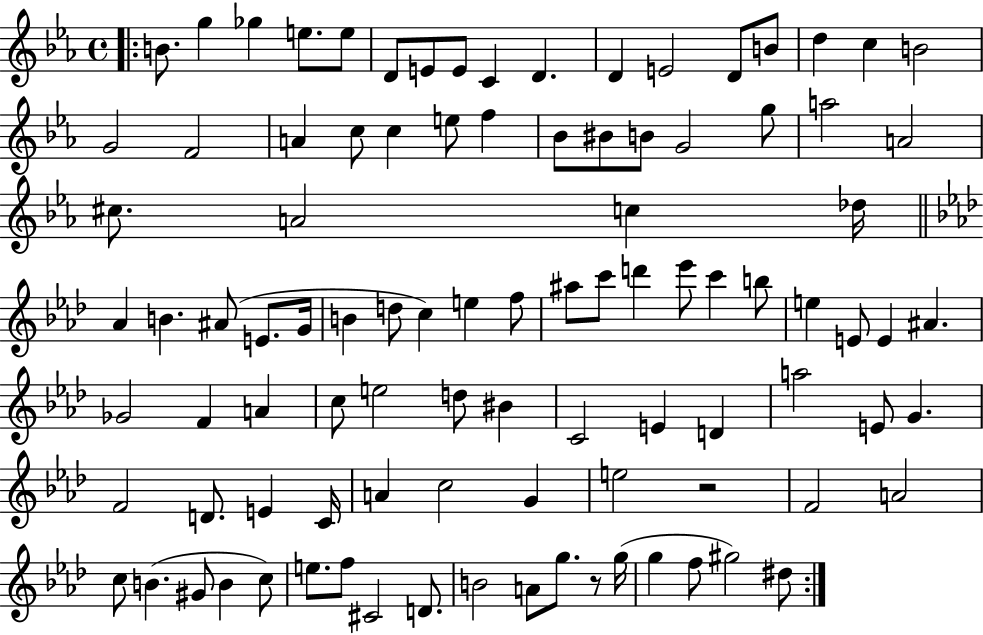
X:1
T:
M:C
L:1/8
K:Eb
|: =B3/2 g2 _g2 =e3/2 =e | D =E =E C2 D3 | D2 =E4 D =B | d2 c2 =B4 |
G4 F4 | =A2 c c2 =e f2 | B ^B =B G4 g | =a4 =A4 |
^c3/2 =A4 =c2 _d/2 ||
K:Fm
A2 =B3 (^A =E3/2 G/2 | =B2 =d c2) =e2 f | ^a c' =d'2 e' c'2 =b | =e2 =E =E2 ^A3 |
_G4 F2 =A2 | c =e4 =d ^B2 | C4 =E2 =D2 | =a4 =E G3 |
F4 =D3/2 =E2 C/2 | =A2 c4 G2 | =e4 z4 | F4 =A4 |
c (=B3 ^G =B2 c) | =e3/2 f ^C4 =D3/2 | =B4 =A g3/2 z (g/2 | g2 f ^g4) ^d :|